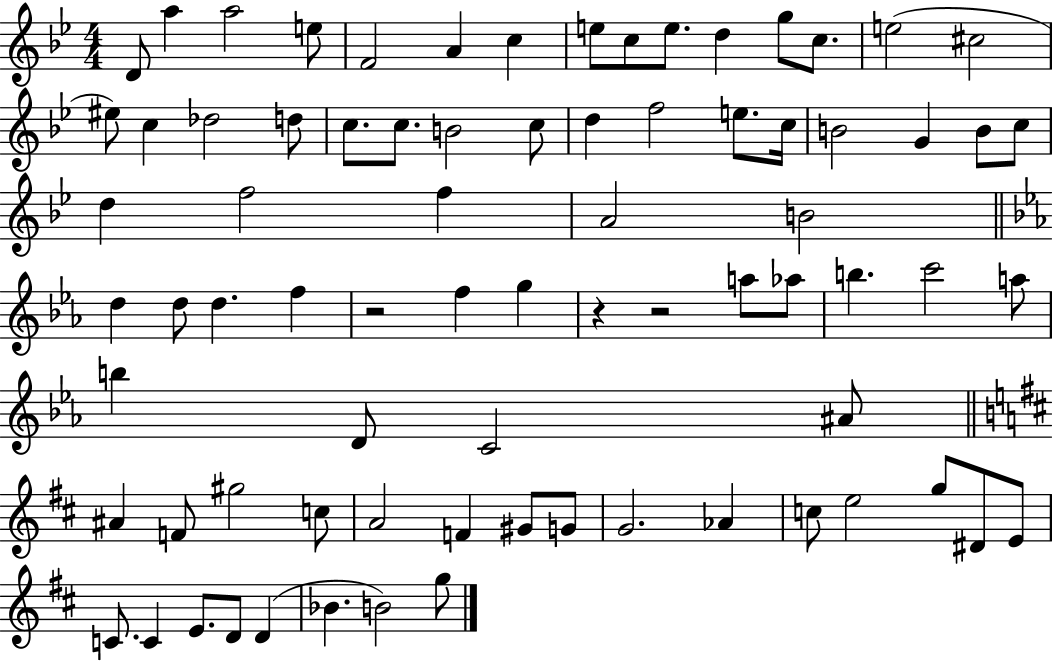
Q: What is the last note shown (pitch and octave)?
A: G5